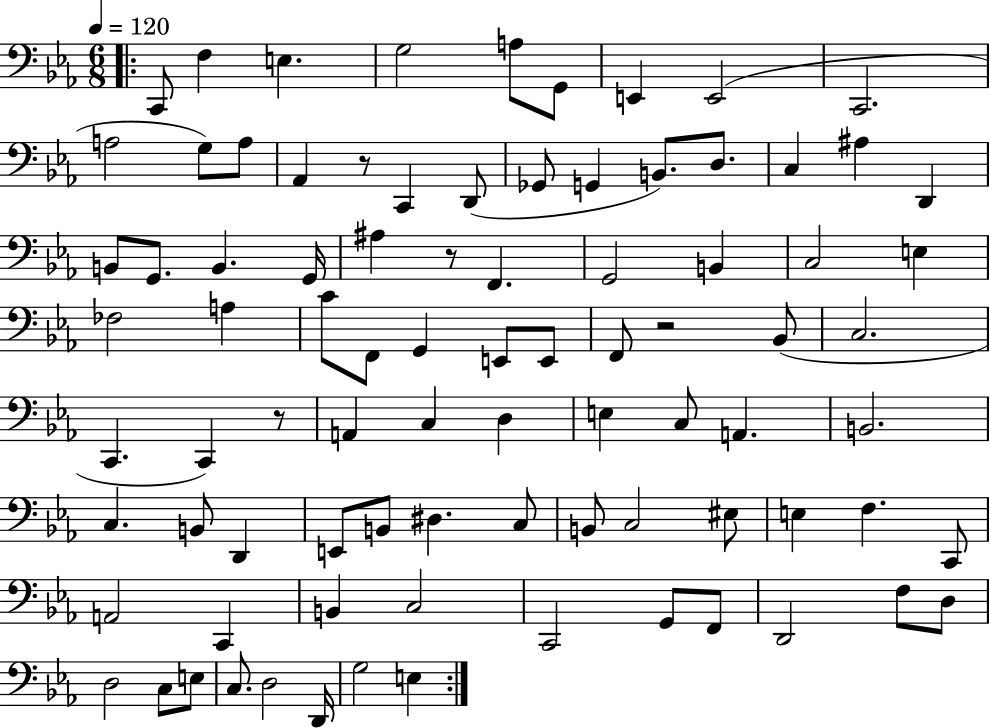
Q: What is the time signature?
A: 6/8